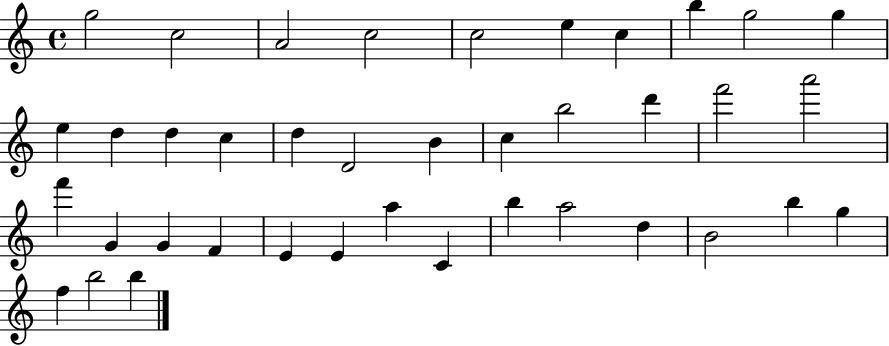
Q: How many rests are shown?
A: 0